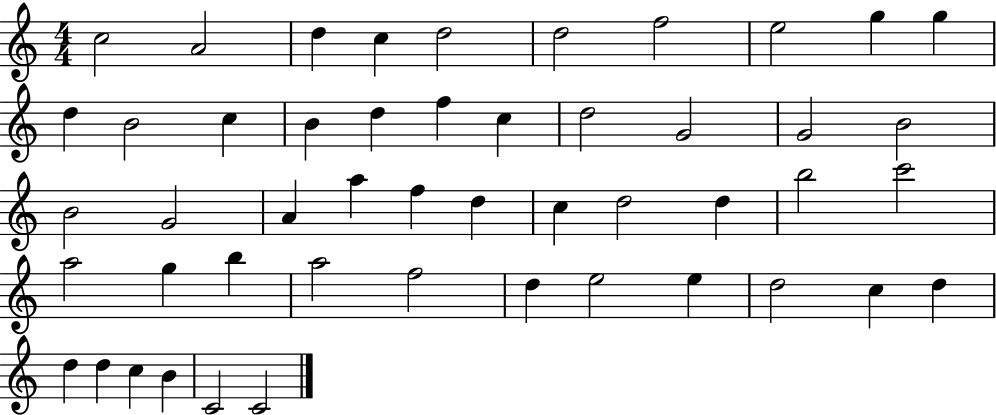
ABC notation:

X:1
T:
M:4/4
L:1/8
K:C
c4 A4 | d2 c2 d4 | d4 f4 | e4 g2 g2 |
d2 B4 c2 | B2 d2 f2 c2 | d4 G4 | G4 B4 |
B4 G4 | A2 a2 f2 d2 | c2 d4 d2 | b4 c'4 |
a4 g2 b2 | a4 f4 | d2 e4 e2 | d4 c2 d2 |
d2 d2 c2 B2 | C4 C4 |]